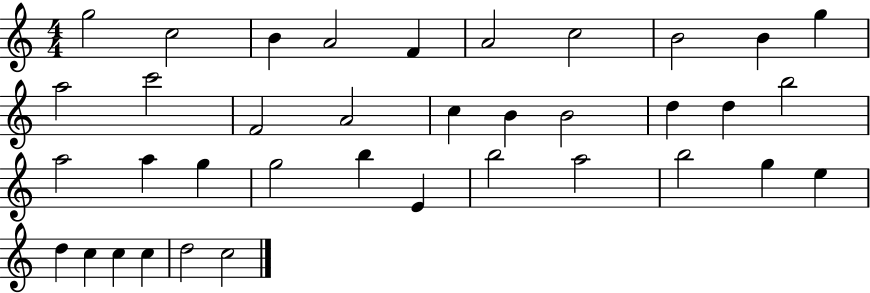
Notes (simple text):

G5/h C5/h B4/q A4/h F4/q A4/h C5/h B4/h B4/q G5/q A5/h C6/h F4/h A4/h C5/q B4/q B4/h D5/q D5/q B5/h A5/h A5/q G5/q G5/h B5/q E4/q B5/h A5/h B5/h G5/q E5/q D5/q C5/q C5/q C5/q D5/h C5/h